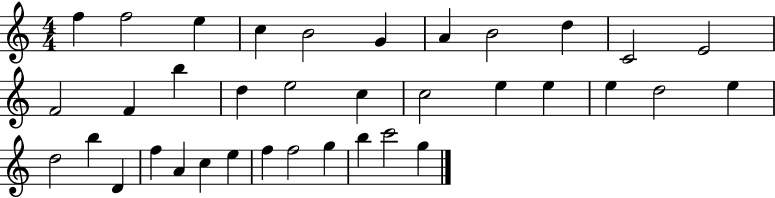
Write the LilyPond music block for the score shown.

{
  \clef treble
  \numericTimeSignature
  \time 4/4
  \key c \major
  f''4 f''2 e''4 | c''4 b'2 g'4 | a'4 b'2 d''4 | c'2 e'2 | \break f'2 f'4 b''4 | d''4 e''2 c''4 | c''2 e''4 e''4 | e''4 d''2 e''4 | \break d''2 b''4 d'4 | f''4 a'4 c''4 e''4 | f''4 f''2 g''4 | b''4 c'''2 g''4 | \break \bar "|."
}